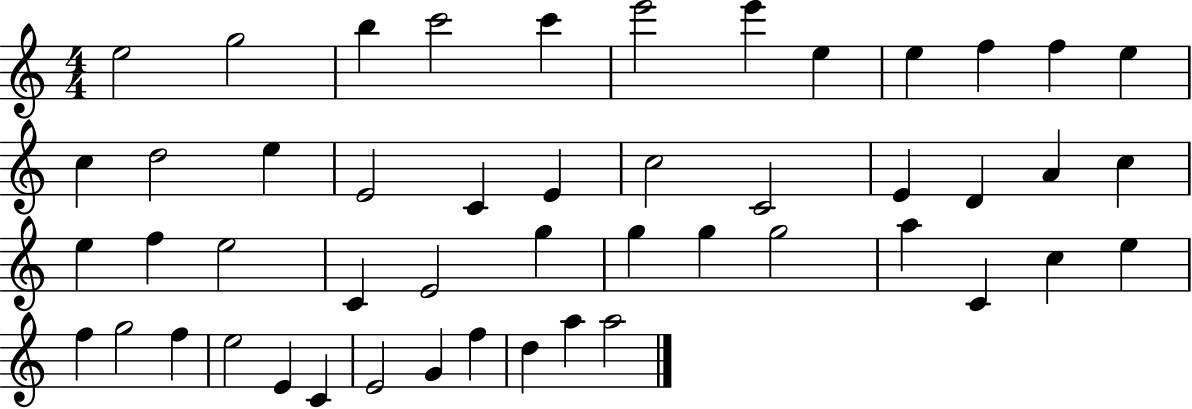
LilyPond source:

{
  \clef treble
  \numericTimeSignature
  \time 4/4
  \key c \major
  e''2 g''2 | b''4 c'''2 c'''4 | e'''2 e'''4 e''4 | e''4 f''4 f''4 e''4 | \break c''4 d''2 e''4 | e'2 c'4 e'4 | c''2 c'2 | e'4 d'4 a'4 c''4 | \break e''4 f''4 e''2 | c'4 e'2 g''4 | g''4 g''4 g''2 | a''4 c'4 c''4 e''4 | \break f''4 g''2 f''4 | e''2 e'4 c'4 | e'2 g'4 f''4 | d''4 a''4 a''2 | \break \bar "|."
}